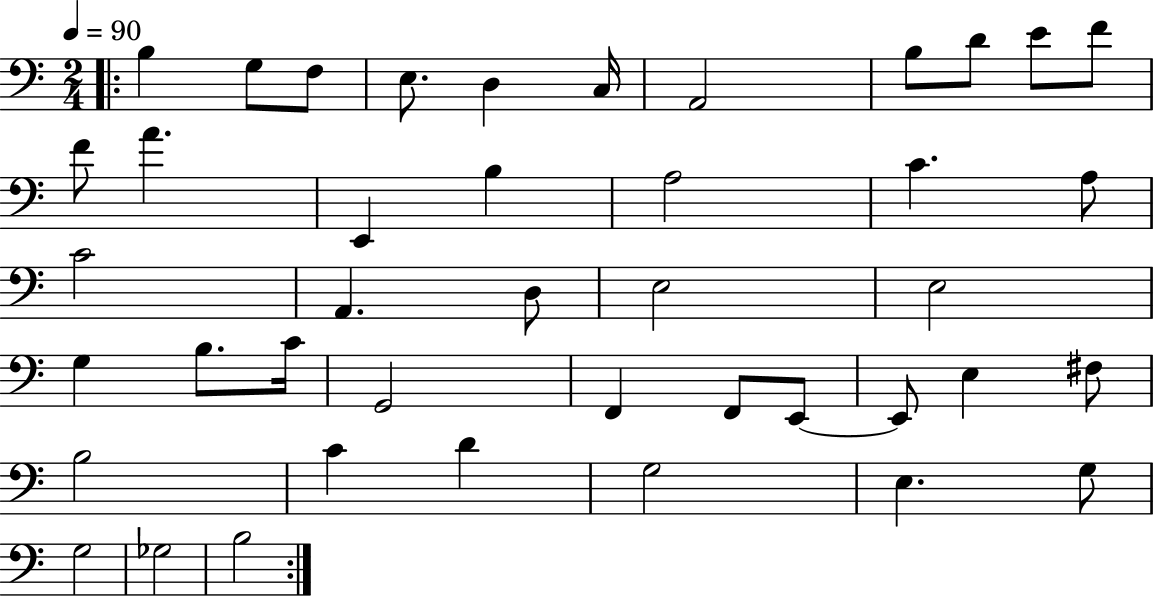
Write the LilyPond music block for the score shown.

{
  \clef bass
  \numericTimeSignature
  \time 2/4
  \key c \major
  \tempo 4 = 90
  \repeat volta 2 { \bar ".|:" b4 g8 f8 | e8. d4 c16 | a,2 | b8 d'8 e'8 f'8 | \break f'8 a'4. | e,4 b4 | a2 | c'4. a8 | \break c'2 | a,4. d8 | e2 | e2 | \break g4 b8. c'16 | g,2 | f,4 f,8 e,8~ | e,8 e4 fis8 | \break b2 | c'4 d'4 | g2 | e4. g8 | \break g2 | ges2 | b2 | }
}